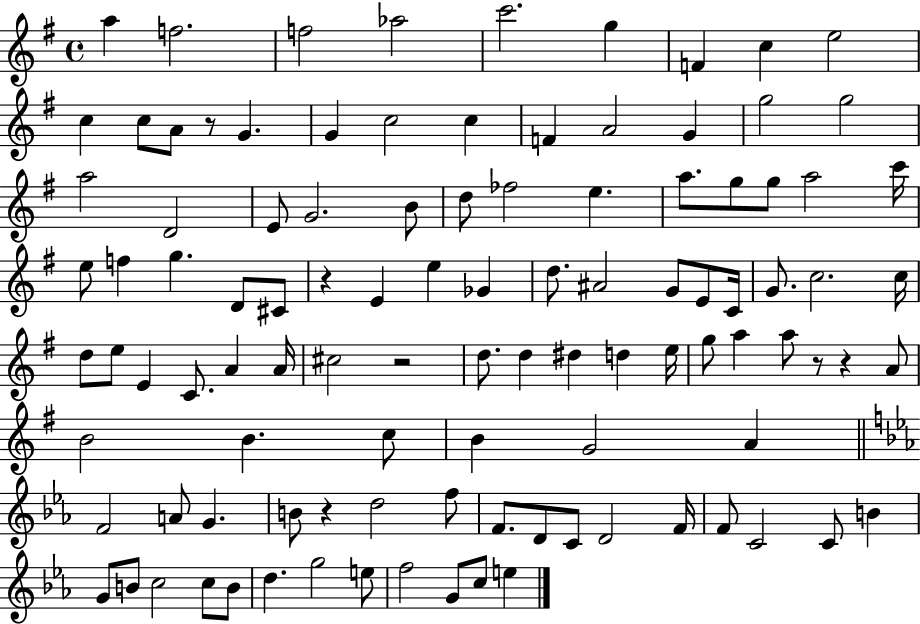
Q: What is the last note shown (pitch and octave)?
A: E5